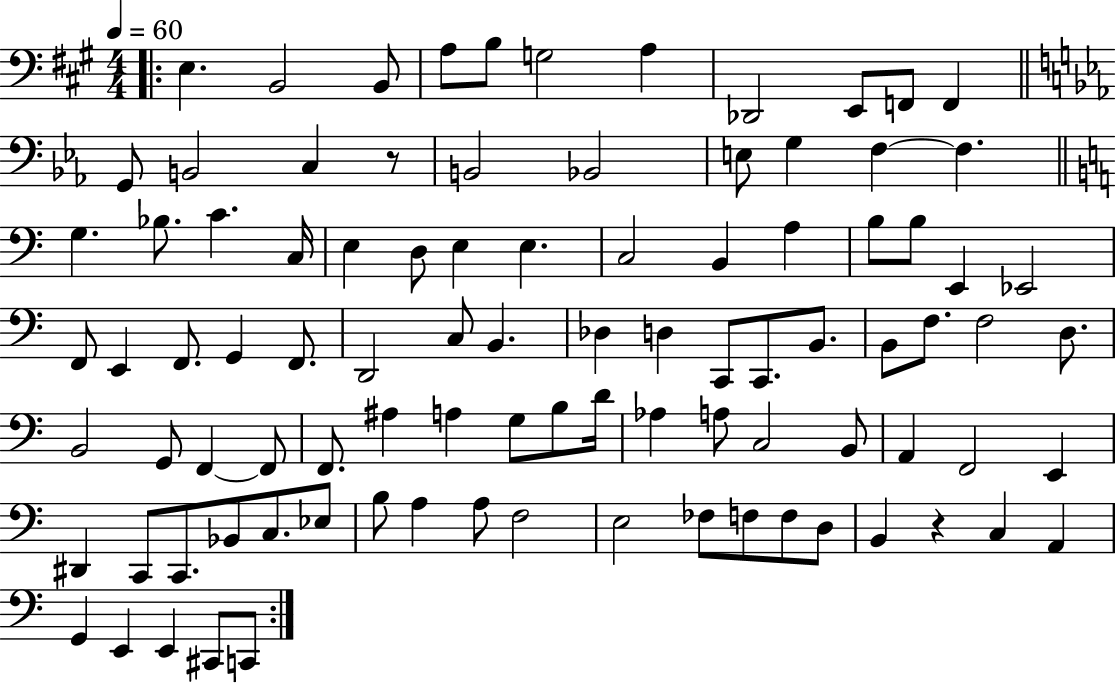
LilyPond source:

{
  \clef bass
  \numericTimeSignature
  \time 4/4
  \key a \major
  \tempo 4 = 60
  \repeat volta 2 { \bar ".|:" e4. b,2 b,8 | a8 b8 g2 a4 | des,2 e,8 f,8 f,4 | \bar "||" \break \key ees \major g,8 b,2 c4 r8 | b,2 bes,2 | e8 g4 f4~ f4. | \bar "||" \break \key c \major g4. bes8. c'4. c16 | e4 d8 e4 e4. | c2 b,4 a4 | b8 b8 e,4 ees,2 | \break f,8 e,4 f,8. g,4 f,8. | d,2 c8 b,4. | des4 d4 c,8 c,8. b,8. | b,8 f8. f2 d8. | \break b,2 g,8 f,4~ f,8 | f,8. ais4 a4 g8 b8 d'16 | aes4 a8 c2 b,8 | a,4 f,2 e,4 | \break dis,4 c,8 c,8. bes,8 c8. ees8 | b8 a4 a8 f2 | e2 fes8 f8 f8 d8 | b,4 r4 c4 a,4 | \break g,4 e,4 e,4 cis,8 c,8 | }
}